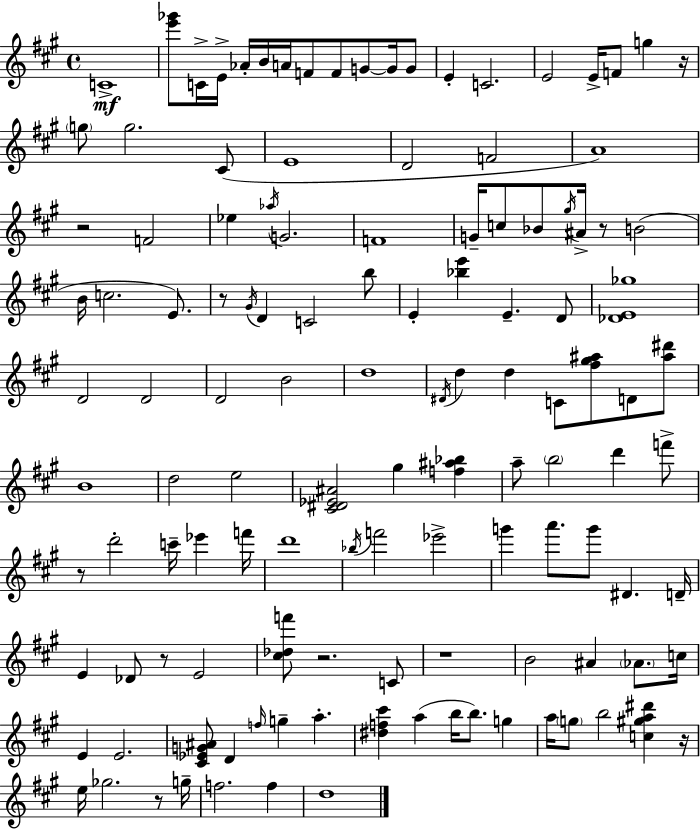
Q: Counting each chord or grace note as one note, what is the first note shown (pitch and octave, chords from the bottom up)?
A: C4